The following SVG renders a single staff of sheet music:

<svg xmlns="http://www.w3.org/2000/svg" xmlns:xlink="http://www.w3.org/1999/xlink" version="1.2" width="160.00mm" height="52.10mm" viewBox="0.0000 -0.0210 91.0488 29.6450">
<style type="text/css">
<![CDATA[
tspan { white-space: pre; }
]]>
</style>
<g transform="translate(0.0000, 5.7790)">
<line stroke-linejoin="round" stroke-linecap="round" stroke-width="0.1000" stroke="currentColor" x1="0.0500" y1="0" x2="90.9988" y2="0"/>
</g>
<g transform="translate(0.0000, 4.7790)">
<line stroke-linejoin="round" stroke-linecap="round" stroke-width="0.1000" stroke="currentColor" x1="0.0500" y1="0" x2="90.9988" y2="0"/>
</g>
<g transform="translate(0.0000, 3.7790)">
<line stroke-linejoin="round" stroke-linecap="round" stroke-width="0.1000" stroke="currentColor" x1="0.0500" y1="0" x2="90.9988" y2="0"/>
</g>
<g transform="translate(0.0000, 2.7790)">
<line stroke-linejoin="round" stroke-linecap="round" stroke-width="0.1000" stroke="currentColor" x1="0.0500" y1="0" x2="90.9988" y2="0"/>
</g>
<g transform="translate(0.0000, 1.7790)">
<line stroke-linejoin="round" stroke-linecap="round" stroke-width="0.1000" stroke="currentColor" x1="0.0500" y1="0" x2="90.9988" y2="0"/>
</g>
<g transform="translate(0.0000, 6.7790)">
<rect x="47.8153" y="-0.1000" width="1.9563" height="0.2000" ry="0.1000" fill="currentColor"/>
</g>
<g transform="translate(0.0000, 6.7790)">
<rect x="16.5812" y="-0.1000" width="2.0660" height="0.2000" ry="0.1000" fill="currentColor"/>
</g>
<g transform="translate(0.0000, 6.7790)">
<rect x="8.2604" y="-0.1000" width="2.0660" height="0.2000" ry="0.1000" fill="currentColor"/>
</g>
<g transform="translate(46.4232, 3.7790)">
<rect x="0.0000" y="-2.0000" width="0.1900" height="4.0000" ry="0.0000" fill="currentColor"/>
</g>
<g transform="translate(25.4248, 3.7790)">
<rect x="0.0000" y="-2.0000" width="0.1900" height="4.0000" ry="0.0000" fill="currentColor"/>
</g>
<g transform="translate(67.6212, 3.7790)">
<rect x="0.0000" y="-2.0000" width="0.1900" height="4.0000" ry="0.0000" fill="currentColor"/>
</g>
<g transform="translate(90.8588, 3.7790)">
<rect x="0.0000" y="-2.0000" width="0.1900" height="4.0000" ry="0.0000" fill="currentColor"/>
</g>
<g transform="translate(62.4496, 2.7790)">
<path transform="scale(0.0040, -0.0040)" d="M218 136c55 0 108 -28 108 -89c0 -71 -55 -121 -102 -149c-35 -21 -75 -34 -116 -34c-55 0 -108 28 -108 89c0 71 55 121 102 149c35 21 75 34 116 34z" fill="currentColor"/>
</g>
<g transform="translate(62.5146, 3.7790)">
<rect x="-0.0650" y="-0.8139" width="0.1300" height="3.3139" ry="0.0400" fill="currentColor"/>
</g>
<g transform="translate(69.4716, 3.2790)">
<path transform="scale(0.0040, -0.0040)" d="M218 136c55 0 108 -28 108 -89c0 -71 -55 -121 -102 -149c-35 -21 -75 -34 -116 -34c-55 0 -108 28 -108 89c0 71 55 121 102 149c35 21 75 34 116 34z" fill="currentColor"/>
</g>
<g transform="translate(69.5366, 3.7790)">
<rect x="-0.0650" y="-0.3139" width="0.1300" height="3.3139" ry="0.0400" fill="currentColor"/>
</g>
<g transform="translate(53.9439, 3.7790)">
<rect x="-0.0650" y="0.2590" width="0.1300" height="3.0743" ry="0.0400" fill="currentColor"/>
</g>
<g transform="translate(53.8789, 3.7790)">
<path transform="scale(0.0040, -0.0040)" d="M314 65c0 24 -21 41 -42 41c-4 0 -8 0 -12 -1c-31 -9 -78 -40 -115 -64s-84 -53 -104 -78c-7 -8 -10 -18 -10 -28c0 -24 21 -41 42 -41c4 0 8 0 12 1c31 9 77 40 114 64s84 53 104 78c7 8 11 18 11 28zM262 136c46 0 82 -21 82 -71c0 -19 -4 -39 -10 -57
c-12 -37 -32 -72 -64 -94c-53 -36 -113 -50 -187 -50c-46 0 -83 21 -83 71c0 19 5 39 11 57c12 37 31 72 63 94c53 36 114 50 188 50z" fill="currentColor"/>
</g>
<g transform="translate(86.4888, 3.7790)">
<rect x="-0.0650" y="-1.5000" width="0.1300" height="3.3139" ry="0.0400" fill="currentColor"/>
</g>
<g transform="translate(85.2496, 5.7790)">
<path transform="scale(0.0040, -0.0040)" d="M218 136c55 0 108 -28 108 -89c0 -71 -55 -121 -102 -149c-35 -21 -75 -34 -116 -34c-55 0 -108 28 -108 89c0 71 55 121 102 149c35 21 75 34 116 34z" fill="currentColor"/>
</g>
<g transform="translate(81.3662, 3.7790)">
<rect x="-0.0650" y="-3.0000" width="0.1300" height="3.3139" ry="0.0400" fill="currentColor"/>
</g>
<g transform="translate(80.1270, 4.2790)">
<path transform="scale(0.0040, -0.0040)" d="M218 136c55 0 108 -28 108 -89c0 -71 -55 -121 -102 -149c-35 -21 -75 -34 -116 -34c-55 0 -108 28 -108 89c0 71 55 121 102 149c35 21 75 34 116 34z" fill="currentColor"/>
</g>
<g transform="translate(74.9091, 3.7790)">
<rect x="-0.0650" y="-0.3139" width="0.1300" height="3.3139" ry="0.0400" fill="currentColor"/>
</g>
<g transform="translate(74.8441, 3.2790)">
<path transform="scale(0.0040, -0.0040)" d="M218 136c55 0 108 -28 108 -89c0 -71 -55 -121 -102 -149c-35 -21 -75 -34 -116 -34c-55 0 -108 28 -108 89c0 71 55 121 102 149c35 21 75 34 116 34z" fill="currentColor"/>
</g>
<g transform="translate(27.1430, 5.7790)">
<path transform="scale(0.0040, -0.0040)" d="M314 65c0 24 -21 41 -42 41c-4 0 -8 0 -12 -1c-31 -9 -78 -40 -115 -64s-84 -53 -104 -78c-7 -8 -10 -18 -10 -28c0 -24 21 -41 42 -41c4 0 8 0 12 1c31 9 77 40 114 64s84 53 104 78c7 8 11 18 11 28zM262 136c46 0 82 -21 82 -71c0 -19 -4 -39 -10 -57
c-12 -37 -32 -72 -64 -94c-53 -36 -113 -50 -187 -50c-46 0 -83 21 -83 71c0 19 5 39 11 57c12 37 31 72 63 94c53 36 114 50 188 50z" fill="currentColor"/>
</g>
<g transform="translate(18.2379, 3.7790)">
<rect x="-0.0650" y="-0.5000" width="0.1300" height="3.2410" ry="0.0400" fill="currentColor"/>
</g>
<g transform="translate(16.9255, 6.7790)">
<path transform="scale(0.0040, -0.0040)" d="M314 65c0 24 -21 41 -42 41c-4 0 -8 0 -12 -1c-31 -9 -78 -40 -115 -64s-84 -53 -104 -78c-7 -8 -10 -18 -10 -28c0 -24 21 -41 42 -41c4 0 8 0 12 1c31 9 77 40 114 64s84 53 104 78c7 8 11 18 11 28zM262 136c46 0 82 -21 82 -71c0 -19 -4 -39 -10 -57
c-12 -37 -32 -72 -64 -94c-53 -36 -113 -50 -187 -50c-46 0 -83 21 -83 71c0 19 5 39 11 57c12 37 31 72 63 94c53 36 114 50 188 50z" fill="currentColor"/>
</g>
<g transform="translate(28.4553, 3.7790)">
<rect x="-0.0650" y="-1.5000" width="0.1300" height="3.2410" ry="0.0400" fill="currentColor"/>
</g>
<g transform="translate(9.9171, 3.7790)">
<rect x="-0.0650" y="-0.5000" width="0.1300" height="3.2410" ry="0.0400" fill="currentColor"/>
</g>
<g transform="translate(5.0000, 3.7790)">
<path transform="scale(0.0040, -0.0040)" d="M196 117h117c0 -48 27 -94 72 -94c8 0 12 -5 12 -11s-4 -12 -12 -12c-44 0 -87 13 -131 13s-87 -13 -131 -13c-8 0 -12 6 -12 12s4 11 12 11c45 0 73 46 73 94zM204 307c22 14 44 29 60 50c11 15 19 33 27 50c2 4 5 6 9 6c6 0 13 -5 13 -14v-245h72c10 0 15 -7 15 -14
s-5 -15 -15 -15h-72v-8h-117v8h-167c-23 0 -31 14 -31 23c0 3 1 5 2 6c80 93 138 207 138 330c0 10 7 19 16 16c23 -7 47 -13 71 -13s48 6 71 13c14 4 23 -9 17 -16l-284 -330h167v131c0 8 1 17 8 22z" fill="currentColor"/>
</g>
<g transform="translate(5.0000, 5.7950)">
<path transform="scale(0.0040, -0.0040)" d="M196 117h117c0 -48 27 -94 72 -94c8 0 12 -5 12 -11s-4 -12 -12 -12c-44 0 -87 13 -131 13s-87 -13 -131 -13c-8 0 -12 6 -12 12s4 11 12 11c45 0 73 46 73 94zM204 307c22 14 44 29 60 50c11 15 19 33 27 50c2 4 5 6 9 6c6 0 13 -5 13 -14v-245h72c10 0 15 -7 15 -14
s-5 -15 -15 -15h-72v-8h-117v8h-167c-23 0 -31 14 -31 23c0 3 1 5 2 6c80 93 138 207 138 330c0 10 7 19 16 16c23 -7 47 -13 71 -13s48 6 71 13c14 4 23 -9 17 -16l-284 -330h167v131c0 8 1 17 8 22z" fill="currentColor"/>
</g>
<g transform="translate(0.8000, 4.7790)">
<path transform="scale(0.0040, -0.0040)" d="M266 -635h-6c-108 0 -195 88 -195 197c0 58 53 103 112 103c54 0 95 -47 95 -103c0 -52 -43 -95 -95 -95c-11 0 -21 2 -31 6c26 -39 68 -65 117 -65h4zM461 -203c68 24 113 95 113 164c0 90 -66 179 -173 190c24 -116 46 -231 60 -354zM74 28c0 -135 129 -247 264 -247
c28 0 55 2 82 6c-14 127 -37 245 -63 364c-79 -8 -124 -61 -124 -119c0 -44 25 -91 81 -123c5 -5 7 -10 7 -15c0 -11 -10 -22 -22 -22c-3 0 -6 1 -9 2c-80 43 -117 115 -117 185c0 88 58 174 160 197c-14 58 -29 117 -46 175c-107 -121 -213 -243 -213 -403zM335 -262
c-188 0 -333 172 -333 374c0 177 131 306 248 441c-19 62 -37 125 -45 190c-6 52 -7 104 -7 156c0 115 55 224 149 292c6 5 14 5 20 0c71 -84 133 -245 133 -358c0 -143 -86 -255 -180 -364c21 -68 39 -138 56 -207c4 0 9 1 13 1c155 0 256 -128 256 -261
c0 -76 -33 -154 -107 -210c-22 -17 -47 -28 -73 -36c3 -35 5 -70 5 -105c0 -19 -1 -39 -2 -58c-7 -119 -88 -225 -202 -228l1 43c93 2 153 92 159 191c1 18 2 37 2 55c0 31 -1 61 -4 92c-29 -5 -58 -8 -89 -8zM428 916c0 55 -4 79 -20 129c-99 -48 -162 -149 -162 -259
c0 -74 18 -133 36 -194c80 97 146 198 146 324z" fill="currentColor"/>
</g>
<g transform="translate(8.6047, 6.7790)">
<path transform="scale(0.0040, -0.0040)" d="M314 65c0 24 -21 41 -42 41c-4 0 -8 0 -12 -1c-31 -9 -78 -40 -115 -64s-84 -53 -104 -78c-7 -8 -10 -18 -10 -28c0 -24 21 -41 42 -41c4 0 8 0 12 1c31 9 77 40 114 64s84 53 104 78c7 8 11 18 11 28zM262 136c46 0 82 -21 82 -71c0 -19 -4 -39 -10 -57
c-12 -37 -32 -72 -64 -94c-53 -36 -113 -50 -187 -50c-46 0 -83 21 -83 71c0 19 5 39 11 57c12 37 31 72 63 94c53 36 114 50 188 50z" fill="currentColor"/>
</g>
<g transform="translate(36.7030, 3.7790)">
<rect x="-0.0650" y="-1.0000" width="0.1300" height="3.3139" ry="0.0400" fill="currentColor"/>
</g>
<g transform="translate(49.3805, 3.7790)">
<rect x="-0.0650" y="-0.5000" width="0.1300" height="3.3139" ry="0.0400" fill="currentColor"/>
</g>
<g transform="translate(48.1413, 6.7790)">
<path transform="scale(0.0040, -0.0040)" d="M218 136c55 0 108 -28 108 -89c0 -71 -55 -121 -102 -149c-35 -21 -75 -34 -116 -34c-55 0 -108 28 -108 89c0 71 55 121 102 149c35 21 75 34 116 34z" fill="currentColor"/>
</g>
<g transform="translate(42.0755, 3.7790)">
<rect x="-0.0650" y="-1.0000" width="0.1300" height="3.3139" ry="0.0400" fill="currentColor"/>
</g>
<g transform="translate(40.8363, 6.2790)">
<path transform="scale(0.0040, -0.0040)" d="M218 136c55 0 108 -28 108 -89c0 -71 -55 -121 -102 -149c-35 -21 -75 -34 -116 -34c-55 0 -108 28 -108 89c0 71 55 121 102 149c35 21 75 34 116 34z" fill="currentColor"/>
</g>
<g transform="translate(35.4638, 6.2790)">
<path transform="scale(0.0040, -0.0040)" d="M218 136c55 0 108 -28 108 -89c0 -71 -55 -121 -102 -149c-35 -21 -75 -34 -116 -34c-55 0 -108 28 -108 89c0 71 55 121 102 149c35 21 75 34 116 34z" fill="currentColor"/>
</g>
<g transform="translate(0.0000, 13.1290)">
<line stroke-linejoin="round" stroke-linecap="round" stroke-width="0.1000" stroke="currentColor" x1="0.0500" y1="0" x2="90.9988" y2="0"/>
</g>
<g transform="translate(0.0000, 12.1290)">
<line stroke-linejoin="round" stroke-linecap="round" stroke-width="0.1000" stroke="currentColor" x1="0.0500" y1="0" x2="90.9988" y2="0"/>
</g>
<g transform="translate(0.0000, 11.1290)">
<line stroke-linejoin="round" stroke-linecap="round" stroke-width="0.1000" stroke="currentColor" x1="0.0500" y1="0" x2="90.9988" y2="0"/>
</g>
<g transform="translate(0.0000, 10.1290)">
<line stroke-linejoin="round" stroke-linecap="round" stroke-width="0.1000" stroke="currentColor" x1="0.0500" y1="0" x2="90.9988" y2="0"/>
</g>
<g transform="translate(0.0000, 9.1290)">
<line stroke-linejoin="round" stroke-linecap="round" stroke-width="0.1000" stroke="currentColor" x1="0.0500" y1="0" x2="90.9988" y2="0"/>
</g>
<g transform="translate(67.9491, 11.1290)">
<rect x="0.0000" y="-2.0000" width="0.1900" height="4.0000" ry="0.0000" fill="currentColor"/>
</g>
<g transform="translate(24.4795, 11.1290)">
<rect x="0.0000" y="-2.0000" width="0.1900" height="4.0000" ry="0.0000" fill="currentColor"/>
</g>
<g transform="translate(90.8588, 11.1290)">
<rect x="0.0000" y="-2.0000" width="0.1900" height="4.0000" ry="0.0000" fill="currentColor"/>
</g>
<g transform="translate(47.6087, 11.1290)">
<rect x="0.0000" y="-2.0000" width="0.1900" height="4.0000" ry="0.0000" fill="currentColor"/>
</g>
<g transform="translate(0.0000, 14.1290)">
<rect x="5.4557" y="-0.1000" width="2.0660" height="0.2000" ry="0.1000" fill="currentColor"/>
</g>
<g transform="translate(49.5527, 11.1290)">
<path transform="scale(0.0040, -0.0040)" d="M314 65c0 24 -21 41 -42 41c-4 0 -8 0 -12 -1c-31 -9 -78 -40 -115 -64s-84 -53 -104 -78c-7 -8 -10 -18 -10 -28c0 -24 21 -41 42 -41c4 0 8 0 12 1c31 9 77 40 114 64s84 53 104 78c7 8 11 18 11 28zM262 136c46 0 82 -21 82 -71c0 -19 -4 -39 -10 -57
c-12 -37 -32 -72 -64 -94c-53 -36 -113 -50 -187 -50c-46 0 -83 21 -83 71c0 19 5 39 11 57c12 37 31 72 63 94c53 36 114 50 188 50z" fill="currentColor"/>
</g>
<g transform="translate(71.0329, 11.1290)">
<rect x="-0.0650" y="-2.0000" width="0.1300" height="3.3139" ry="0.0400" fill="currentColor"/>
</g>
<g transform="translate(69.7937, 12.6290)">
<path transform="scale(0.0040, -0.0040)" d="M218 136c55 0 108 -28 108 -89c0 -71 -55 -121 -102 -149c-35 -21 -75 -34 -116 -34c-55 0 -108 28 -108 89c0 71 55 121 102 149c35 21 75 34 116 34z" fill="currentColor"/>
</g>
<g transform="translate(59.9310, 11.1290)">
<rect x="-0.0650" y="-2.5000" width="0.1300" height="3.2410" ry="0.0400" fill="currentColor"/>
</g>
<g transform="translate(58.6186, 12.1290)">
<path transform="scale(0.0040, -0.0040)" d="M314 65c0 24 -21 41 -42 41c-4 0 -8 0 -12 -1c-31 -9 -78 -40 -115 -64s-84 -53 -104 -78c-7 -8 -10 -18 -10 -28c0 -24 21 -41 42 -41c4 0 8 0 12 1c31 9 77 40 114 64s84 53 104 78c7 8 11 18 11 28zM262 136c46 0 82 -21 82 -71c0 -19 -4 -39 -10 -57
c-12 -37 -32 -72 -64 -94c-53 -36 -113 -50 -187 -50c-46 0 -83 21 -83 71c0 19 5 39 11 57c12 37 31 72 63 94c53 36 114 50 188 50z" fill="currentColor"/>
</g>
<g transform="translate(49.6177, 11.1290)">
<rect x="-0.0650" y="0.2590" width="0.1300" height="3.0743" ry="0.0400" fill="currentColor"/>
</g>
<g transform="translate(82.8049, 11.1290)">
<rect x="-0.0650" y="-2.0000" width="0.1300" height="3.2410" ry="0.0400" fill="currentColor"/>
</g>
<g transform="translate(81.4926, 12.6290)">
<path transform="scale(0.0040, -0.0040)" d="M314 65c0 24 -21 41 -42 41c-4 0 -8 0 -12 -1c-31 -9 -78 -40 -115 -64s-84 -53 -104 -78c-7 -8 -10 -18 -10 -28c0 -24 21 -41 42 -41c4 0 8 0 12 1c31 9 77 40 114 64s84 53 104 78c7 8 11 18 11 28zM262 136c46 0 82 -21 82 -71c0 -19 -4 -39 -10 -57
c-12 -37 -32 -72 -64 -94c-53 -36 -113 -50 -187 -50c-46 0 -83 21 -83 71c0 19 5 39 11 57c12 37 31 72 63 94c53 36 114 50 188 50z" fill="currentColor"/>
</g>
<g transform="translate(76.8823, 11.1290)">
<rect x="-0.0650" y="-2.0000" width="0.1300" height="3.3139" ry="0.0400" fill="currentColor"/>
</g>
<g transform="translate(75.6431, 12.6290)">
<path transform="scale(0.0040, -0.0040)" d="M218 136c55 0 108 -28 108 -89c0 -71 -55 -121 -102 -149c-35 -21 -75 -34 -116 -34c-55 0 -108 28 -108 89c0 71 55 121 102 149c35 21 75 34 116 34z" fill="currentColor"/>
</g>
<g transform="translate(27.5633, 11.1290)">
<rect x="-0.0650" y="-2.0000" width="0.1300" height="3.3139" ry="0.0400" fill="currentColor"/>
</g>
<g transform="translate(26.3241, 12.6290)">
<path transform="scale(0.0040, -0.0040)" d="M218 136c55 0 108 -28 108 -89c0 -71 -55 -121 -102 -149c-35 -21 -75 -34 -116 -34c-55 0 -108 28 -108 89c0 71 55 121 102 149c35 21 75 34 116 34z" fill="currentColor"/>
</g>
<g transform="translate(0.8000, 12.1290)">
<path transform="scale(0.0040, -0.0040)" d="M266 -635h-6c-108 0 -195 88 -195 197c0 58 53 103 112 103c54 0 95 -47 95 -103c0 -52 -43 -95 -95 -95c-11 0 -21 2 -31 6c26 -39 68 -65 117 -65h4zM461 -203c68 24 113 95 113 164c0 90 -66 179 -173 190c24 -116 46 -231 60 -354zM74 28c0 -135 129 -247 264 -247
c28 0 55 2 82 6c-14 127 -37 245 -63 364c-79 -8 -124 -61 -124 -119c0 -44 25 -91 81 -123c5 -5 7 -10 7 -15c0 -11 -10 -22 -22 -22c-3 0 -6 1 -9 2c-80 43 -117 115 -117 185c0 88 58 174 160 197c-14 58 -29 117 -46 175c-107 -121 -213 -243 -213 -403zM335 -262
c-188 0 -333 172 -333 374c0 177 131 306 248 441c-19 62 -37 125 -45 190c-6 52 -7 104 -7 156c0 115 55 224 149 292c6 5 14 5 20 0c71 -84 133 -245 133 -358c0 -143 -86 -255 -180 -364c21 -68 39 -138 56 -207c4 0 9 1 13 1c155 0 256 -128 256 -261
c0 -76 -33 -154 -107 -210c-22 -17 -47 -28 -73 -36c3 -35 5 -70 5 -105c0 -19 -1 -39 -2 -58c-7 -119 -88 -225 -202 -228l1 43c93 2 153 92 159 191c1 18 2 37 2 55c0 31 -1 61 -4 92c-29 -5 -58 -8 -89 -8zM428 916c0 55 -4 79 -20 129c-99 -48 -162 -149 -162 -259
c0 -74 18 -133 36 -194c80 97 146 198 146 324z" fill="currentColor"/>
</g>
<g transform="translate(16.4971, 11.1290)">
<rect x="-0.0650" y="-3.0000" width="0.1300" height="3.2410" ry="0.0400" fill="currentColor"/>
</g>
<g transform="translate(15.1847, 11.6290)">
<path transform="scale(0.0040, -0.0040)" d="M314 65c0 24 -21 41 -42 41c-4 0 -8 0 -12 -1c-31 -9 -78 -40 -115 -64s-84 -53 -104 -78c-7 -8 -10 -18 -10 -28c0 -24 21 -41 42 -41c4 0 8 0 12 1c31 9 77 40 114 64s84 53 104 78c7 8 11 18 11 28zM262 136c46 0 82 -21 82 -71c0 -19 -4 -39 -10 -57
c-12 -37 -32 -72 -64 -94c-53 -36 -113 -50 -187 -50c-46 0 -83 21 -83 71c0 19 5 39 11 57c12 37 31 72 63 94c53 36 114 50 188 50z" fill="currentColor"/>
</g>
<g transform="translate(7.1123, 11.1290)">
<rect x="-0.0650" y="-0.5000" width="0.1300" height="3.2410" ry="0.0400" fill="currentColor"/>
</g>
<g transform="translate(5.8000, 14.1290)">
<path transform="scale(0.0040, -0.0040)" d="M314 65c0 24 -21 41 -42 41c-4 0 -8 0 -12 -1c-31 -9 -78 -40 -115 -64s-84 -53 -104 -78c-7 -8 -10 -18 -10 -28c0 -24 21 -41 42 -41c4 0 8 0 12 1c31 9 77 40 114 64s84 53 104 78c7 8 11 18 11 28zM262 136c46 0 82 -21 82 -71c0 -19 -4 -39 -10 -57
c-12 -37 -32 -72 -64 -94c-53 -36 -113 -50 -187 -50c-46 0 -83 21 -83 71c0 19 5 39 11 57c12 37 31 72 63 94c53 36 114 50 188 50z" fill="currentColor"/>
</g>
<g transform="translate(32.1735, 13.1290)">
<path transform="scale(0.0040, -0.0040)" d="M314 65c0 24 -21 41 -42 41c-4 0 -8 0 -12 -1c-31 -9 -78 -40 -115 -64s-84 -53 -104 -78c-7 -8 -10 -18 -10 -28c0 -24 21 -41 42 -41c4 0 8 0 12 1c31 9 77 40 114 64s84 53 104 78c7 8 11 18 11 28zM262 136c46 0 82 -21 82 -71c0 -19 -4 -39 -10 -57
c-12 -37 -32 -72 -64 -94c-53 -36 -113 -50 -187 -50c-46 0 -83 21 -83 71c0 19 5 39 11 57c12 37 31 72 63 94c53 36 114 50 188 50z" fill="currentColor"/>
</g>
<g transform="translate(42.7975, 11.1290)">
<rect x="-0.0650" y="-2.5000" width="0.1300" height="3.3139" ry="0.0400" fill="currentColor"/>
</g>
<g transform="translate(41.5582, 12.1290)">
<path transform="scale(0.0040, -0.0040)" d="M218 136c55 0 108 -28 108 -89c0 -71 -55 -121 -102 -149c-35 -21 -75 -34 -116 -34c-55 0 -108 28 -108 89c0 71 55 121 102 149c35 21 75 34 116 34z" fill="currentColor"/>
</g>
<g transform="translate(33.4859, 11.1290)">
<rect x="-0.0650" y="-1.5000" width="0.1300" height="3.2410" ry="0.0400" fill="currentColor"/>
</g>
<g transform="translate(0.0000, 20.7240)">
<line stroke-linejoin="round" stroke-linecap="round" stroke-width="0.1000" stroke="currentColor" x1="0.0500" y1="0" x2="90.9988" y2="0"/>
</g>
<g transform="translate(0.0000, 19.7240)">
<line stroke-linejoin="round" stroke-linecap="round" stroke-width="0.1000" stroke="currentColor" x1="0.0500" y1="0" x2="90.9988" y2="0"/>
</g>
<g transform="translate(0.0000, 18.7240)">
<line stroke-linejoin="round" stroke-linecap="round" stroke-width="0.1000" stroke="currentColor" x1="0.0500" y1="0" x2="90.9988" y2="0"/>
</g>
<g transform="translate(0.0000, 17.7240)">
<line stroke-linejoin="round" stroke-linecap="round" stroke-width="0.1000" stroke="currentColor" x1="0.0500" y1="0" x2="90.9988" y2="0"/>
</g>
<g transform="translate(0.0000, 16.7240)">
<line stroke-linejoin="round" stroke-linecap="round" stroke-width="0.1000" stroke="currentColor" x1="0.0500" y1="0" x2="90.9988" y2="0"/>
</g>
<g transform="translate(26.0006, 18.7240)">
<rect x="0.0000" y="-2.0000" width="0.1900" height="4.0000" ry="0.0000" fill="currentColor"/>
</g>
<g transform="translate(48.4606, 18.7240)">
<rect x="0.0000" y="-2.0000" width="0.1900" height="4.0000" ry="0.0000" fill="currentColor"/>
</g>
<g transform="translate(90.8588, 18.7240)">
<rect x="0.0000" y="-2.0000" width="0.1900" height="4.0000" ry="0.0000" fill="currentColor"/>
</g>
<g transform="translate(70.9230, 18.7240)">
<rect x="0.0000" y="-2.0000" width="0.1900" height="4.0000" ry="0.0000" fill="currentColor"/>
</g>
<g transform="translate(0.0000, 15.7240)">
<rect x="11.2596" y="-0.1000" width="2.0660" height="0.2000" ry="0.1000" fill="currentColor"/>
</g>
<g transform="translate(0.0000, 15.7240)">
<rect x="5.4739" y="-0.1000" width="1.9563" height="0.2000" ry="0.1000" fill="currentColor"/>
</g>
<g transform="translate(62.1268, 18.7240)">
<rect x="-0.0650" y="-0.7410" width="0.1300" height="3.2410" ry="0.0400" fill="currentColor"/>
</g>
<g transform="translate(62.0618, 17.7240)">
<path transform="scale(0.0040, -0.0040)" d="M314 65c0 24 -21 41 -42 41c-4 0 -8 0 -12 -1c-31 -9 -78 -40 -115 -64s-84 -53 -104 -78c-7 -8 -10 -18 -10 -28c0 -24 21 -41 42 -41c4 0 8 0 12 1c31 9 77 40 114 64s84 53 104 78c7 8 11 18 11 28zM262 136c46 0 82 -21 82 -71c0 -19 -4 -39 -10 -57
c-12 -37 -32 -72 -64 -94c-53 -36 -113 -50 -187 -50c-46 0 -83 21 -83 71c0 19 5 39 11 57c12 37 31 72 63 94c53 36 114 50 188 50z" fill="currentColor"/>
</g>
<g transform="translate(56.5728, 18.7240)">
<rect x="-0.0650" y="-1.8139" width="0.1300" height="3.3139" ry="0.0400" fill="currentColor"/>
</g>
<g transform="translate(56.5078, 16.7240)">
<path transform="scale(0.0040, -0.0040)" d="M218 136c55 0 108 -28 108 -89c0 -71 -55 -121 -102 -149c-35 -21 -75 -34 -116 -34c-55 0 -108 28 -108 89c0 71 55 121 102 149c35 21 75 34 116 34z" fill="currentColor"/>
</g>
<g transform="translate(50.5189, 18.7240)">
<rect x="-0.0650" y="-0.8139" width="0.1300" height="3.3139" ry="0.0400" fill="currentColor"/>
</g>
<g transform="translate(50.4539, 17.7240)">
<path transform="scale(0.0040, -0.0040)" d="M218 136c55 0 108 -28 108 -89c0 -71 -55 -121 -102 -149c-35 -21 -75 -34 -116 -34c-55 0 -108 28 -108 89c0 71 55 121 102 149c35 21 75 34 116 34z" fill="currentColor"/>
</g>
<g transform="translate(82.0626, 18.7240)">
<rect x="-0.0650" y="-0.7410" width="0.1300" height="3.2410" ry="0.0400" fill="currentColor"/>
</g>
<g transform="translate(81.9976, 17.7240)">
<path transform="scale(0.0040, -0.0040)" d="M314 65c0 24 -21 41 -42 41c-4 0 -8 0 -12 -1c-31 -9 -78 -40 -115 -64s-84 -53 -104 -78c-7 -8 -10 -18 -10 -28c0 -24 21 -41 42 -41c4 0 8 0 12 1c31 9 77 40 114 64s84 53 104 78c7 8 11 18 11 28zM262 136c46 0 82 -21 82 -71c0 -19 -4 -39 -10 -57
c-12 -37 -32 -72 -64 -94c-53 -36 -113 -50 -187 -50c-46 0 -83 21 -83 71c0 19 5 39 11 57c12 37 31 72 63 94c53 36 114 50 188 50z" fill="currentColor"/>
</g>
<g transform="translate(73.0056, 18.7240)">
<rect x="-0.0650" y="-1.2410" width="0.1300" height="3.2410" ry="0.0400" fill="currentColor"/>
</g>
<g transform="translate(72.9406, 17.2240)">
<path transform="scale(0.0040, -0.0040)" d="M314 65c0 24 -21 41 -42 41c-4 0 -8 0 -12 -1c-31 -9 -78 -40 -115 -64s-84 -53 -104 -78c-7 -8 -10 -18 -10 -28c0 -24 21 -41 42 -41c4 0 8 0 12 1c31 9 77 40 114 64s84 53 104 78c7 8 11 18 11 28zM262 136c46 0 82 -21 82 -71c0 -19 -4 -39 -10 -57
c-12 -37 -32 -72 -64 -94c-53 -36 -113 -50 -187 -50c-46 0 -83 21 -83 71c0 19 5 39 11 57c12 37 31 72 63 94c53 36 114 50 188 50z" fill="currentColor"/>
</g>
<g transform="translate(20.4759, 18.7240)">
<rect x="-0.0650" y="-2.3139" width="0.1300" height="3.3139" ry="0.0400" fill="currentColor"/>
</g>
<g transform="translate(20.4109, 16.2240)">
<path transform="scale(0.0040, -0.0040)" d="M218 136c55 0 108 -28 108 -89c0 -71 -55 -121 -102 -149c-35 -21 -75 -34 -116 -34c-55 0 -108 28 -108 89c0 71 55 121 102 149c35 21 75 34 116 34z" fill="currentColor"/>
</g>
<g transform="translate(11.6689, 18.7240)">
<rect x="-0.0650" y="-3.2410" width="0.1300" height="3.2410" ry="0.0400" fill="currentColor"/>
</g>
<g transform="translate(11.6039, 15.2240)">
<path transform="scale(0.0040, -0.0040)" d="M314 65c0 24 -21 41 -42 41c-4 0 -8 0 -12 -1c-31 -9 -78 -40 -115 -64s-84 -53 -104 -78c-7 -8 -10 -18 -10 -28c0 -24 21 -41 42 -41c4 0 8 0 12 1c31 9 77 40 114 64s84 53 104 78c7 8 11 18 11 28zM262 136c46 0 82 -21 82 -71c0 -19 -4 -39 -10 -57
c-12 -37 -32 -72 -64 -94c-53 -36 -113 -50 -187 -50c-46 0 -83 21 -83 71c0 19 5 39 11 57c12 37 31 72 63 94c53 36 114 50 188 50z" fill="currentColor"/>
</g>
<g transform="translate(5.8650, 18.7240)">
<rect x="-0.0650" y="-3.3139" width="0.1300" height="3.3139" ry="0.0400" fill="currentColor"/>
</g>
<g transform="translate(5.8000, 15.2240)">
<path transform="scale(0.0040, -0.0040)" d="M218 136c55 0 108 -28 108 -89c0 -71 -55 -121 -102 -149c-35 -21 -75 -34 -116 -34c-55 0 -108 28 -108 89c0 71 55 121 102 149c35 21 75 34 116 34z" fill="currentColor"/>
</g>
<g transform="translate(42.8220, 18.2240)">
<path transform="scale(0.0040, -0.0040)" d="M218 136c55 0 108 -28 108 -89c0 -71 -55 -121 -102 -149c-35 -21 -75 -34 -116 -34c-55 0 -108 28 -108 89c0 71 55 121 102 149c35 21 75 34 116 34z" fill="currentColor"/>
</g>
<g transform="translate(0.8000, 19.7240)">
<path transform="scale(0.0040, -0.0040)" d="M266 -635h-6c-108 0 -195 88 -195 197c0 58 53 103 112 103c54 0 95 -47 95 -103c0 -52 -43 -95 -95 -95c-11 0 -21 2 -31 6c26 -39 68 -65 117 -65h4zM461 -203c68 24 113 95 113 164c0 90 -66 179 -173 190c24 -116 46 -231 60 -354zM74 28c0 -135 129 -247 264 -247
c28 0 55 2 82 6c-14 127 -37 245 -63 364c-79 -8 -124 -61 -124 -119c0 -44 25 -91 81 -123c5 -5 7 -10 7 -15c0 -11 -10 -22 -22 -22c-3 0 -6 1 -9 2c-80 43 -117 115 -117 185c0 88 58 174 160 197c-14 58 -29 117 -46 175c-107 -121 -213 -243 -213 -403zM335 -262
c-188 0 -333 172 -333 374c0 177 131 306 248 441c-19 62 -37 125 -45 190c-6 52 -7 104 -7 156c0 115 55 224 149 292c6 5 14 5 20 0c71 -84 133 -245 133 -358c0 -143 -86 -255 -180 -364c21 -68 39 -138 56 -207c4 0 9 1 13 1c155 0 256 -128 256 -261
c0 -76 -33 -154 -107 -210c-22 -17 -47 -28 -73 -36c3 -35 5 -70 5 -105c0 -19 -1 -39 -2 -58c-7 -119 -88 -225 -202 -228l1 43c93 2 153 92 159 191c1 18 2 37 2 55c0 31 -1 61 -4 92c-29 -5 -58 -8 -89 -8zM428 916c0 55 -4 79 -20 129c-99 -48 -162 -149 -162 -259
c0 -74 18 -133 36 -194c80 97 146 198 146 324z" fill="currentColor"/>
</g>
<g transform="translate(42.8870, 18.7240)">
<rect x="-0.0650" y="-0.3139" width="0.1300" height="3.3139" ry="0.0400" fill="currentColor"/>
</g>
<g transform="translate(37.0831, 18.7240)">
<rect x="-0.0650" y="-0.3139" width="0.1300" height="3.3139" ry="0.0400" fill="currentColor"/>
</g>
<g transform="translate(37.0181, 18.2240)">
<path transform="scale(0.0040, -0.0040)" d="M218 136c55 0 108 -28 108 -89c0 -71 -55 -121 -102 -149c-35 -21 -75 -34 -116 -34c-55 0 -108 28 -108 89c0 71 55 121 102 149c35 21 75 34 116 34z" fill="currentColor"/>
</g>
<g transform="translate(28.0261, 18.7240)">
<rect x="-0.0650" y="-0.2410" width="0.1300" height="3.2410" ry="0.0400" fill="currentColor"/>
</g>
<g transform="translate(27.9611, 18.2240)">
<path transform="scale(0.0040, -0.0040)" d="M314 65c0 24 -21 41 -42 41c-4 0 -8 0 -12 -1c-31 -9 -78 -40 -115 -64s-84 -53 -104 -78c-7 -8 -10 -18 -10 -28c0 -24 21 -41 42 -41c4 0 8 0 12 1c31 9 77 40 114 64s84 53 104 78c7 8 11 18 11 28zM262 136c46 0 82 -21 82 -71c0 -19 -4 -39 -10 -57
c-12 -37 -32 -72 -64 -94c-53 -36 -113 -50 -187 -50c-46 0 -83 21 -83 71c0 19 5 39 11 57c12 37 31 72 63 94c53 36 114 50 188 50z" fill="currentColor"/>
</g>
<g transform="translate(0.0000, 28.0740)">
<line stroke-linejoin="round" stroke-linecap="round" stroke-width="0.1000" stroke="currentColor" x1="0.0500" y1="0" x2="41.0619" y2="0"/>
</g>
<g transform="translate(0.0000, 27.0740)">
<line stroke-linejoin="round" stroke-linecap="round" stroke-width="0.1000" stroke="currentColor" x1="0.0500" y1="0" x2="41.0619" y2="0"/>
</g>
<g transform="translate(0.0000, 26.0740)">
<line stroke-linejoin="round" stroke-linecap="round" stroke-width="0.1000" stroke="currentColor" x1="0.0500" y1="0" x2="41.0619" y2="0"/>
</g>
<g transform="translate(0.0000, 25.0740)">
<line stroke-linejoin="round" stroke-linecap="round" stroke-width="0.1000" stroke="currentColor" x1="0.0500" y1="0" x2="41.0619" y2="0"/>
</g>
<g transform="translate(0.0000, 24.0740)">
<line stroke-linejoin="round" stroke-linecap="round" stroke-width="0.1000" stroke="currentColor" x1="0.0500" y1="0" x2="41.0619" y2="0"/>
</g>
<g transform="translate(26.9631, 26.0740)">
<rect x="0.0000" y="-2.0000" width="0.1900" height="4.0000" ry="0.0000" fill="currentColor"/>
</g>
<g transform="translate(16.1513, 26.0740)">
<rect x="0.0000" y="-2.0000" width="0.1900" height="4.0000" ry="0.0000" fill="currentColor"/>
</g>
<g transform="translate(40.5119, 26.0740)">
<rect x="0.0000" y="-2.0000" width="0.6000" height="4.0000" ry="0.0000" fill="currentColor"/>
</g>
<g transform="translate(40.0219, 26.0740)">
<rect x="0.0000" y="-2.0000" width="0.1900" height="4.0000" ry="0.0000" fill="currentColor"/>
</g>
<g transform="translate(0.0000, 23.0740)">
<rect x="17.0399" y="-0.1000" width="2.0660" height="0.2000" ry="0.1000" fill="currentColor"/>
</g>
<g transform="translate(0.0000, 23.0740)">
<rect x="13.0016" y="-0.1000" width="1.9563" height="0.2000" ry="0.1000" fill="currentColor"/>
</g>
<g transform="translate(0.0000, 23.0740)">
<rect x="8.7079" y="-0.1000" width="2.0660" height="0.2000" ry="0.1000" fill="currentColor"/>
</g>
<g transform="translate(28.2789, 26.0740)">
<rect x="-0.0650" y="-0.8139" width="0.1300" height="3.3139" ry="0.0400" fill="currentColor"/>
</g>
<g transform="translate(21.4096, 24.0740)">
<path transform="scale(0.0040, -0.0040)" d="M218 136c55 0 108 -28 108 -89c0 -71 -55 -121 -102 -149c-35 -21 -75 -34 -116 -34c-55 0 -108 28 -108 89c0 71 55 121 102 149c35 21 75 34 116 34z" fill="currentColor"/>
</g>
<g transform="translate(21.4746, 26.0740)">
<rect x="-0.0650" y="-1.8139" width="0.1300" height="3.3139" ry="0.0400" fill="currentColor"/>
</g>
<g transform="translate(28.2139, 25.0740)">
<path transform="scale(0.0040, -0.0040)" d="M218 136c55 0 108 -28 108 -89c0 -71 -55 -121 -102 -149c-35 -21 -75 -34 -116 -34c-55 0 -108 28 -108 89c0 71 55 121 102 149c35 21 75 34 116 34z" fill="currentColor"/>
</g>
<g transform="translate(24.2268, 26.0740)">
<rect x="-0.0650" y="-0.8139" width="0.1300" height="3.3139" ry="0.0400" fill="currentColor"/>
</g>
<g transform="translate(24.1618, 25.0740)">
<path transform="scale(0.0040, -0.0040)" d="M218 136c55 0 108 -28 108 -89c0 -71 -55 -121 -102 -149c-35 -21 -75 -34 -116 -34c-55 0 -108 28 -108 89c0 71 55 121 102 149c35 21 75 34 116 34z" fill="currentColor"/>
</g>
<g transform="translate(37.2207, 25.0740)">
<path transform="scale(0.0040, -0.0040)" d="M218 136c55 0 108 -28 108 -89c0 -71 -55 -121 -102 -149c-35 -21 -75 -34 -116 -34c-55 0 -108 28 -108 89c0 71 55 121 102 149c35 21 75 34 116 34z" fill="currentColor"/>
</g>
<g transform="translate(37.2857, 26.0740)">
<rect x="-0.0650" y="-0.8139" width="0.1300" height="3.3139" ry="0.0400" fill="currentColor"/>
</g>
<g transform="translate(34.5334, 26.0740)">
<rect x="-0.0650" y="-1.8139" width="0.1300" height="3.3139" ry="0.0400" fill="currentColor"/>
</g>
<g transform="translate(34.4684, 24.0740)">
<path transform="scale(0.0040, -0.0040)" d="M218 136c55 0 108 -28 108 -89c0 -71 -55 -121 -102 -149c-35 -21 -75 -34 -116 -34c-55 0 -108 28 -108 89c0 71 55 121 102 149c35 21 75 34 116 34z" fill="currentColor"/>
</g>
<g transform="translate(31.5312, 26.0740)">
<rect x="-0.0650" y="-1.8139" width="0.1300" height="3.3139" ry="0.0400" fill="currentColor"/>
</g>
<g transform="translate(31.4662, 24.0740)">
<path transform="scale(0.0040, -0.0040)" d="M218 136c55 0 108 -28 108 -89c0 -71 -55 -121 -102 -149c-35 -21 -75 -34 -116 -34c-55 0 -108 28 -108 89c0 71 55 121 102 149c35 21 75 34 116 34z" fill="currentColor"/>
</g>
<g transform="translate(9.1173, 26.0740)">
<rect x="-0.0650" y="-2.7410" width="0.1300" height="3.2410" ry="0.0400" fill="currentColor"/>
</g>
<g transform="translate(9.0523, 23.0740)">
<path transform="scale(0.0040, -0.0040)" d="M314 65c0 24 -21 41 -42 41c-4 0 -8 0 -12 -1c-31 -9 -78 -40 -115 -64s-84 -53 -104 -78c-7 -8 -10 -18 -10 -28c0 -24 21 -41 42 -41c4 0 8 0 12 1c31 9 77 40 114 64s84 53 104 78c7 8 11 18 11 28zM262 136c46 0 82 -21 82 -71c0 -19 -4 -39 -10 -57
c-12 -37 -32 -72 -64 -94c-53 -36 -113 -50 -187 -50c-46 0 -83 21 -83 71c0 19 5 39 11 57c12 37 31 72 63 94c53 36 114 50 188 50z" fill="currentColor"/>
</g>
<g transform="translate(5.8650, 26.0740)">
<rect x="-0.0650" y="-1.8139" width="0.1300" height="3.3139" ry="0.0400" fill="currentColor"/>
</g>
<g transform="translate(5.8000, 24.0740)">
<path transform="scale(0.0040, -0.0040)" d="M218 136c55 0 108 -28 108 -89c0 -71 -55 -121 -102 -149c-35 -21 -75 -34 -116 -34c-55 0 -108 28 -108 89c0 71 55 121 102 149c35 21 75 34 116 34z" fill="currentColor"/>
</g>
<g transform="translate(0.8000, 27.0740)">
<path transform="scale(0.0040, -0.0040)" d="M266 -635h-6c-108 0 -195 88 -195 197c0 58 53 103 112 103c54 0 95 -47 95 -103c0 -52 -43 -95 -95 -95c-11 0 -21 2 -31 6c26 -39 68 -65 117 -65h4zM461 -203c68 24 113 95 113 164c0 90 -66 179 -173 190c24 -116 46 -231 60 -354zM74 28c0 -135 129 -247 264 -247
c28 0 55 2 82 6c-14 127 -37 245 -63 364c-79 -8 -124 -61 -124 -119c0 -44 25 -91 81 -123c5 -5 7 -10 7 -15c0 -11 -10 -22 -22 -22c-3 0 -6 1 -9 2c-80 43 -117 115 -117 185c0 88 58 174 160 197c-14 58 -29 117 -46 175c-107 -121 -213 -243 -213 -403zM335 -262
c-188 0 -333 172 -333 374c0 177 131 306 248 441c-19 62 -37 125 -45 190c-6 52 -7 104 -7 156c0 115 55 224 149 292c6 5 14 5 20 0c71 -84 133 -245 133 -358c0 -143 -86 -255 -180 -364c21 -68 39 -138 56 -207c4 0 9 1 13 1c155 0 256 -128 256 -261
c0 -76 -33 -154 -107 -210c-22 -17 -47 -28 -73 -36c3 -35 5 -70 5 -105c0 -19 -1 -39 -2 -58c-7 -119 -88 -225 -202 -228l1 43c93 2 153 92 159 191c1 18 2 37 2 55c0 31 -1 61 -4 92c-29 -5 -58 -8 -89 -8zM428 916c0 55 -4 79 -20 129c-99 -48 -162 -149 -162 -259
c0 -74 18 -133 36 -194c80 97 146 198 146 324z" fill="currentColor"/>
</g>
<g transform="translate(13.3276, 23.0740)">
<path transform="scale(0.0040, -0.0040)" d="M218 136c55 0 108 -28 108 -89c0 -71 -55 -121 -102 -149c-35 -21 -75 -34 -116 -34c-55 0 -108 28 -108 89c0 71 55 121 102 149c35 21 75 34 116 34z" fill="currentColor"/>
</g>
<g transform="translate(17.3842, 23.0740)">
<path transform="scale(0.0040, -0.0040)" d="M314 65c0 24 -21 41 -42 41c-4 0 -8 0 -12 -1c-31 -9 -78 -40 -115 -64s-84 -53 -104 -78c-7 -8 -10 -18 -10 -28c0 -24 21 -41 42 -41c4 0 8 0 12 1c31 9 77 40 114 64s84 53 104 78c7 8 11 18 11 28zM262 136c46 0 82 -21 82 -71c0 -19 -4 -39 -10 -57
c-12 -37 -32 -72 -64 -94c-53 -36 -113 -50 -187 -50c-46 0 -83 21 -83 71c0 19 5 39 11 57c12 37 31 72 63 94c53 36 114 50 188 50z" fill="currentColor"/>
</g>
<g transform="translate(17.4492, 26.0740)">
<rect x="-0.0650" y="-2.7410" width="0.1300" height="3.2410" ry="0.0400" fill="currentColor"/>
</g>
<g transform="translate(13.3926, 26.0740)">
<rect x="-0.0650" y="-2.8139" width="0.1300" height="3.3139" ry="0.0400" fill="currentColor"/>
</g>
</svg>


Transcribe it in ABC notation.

X:1
T:
M:4/4
L:1/8
K:C
C4 C4 | E4 D2 D2 | C2 B4 d2 | c2 c2 A2 E2 |
C4 A4 | F2 E4 G2 | B4 G4 | F2 F2 F4 |
b2 b4 g2 | c4 c2 c2 | d2 f2 d4 | e4 d4 |
f2 a4 a2 | a4 f2 d2 | d2 f2 f2 d2 |]